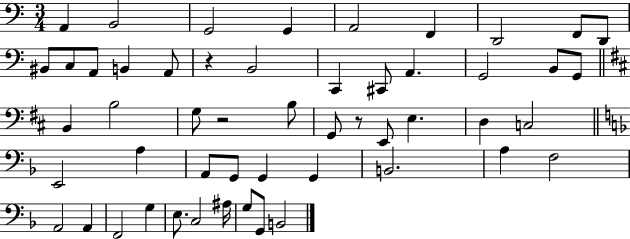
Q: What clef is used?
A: bass